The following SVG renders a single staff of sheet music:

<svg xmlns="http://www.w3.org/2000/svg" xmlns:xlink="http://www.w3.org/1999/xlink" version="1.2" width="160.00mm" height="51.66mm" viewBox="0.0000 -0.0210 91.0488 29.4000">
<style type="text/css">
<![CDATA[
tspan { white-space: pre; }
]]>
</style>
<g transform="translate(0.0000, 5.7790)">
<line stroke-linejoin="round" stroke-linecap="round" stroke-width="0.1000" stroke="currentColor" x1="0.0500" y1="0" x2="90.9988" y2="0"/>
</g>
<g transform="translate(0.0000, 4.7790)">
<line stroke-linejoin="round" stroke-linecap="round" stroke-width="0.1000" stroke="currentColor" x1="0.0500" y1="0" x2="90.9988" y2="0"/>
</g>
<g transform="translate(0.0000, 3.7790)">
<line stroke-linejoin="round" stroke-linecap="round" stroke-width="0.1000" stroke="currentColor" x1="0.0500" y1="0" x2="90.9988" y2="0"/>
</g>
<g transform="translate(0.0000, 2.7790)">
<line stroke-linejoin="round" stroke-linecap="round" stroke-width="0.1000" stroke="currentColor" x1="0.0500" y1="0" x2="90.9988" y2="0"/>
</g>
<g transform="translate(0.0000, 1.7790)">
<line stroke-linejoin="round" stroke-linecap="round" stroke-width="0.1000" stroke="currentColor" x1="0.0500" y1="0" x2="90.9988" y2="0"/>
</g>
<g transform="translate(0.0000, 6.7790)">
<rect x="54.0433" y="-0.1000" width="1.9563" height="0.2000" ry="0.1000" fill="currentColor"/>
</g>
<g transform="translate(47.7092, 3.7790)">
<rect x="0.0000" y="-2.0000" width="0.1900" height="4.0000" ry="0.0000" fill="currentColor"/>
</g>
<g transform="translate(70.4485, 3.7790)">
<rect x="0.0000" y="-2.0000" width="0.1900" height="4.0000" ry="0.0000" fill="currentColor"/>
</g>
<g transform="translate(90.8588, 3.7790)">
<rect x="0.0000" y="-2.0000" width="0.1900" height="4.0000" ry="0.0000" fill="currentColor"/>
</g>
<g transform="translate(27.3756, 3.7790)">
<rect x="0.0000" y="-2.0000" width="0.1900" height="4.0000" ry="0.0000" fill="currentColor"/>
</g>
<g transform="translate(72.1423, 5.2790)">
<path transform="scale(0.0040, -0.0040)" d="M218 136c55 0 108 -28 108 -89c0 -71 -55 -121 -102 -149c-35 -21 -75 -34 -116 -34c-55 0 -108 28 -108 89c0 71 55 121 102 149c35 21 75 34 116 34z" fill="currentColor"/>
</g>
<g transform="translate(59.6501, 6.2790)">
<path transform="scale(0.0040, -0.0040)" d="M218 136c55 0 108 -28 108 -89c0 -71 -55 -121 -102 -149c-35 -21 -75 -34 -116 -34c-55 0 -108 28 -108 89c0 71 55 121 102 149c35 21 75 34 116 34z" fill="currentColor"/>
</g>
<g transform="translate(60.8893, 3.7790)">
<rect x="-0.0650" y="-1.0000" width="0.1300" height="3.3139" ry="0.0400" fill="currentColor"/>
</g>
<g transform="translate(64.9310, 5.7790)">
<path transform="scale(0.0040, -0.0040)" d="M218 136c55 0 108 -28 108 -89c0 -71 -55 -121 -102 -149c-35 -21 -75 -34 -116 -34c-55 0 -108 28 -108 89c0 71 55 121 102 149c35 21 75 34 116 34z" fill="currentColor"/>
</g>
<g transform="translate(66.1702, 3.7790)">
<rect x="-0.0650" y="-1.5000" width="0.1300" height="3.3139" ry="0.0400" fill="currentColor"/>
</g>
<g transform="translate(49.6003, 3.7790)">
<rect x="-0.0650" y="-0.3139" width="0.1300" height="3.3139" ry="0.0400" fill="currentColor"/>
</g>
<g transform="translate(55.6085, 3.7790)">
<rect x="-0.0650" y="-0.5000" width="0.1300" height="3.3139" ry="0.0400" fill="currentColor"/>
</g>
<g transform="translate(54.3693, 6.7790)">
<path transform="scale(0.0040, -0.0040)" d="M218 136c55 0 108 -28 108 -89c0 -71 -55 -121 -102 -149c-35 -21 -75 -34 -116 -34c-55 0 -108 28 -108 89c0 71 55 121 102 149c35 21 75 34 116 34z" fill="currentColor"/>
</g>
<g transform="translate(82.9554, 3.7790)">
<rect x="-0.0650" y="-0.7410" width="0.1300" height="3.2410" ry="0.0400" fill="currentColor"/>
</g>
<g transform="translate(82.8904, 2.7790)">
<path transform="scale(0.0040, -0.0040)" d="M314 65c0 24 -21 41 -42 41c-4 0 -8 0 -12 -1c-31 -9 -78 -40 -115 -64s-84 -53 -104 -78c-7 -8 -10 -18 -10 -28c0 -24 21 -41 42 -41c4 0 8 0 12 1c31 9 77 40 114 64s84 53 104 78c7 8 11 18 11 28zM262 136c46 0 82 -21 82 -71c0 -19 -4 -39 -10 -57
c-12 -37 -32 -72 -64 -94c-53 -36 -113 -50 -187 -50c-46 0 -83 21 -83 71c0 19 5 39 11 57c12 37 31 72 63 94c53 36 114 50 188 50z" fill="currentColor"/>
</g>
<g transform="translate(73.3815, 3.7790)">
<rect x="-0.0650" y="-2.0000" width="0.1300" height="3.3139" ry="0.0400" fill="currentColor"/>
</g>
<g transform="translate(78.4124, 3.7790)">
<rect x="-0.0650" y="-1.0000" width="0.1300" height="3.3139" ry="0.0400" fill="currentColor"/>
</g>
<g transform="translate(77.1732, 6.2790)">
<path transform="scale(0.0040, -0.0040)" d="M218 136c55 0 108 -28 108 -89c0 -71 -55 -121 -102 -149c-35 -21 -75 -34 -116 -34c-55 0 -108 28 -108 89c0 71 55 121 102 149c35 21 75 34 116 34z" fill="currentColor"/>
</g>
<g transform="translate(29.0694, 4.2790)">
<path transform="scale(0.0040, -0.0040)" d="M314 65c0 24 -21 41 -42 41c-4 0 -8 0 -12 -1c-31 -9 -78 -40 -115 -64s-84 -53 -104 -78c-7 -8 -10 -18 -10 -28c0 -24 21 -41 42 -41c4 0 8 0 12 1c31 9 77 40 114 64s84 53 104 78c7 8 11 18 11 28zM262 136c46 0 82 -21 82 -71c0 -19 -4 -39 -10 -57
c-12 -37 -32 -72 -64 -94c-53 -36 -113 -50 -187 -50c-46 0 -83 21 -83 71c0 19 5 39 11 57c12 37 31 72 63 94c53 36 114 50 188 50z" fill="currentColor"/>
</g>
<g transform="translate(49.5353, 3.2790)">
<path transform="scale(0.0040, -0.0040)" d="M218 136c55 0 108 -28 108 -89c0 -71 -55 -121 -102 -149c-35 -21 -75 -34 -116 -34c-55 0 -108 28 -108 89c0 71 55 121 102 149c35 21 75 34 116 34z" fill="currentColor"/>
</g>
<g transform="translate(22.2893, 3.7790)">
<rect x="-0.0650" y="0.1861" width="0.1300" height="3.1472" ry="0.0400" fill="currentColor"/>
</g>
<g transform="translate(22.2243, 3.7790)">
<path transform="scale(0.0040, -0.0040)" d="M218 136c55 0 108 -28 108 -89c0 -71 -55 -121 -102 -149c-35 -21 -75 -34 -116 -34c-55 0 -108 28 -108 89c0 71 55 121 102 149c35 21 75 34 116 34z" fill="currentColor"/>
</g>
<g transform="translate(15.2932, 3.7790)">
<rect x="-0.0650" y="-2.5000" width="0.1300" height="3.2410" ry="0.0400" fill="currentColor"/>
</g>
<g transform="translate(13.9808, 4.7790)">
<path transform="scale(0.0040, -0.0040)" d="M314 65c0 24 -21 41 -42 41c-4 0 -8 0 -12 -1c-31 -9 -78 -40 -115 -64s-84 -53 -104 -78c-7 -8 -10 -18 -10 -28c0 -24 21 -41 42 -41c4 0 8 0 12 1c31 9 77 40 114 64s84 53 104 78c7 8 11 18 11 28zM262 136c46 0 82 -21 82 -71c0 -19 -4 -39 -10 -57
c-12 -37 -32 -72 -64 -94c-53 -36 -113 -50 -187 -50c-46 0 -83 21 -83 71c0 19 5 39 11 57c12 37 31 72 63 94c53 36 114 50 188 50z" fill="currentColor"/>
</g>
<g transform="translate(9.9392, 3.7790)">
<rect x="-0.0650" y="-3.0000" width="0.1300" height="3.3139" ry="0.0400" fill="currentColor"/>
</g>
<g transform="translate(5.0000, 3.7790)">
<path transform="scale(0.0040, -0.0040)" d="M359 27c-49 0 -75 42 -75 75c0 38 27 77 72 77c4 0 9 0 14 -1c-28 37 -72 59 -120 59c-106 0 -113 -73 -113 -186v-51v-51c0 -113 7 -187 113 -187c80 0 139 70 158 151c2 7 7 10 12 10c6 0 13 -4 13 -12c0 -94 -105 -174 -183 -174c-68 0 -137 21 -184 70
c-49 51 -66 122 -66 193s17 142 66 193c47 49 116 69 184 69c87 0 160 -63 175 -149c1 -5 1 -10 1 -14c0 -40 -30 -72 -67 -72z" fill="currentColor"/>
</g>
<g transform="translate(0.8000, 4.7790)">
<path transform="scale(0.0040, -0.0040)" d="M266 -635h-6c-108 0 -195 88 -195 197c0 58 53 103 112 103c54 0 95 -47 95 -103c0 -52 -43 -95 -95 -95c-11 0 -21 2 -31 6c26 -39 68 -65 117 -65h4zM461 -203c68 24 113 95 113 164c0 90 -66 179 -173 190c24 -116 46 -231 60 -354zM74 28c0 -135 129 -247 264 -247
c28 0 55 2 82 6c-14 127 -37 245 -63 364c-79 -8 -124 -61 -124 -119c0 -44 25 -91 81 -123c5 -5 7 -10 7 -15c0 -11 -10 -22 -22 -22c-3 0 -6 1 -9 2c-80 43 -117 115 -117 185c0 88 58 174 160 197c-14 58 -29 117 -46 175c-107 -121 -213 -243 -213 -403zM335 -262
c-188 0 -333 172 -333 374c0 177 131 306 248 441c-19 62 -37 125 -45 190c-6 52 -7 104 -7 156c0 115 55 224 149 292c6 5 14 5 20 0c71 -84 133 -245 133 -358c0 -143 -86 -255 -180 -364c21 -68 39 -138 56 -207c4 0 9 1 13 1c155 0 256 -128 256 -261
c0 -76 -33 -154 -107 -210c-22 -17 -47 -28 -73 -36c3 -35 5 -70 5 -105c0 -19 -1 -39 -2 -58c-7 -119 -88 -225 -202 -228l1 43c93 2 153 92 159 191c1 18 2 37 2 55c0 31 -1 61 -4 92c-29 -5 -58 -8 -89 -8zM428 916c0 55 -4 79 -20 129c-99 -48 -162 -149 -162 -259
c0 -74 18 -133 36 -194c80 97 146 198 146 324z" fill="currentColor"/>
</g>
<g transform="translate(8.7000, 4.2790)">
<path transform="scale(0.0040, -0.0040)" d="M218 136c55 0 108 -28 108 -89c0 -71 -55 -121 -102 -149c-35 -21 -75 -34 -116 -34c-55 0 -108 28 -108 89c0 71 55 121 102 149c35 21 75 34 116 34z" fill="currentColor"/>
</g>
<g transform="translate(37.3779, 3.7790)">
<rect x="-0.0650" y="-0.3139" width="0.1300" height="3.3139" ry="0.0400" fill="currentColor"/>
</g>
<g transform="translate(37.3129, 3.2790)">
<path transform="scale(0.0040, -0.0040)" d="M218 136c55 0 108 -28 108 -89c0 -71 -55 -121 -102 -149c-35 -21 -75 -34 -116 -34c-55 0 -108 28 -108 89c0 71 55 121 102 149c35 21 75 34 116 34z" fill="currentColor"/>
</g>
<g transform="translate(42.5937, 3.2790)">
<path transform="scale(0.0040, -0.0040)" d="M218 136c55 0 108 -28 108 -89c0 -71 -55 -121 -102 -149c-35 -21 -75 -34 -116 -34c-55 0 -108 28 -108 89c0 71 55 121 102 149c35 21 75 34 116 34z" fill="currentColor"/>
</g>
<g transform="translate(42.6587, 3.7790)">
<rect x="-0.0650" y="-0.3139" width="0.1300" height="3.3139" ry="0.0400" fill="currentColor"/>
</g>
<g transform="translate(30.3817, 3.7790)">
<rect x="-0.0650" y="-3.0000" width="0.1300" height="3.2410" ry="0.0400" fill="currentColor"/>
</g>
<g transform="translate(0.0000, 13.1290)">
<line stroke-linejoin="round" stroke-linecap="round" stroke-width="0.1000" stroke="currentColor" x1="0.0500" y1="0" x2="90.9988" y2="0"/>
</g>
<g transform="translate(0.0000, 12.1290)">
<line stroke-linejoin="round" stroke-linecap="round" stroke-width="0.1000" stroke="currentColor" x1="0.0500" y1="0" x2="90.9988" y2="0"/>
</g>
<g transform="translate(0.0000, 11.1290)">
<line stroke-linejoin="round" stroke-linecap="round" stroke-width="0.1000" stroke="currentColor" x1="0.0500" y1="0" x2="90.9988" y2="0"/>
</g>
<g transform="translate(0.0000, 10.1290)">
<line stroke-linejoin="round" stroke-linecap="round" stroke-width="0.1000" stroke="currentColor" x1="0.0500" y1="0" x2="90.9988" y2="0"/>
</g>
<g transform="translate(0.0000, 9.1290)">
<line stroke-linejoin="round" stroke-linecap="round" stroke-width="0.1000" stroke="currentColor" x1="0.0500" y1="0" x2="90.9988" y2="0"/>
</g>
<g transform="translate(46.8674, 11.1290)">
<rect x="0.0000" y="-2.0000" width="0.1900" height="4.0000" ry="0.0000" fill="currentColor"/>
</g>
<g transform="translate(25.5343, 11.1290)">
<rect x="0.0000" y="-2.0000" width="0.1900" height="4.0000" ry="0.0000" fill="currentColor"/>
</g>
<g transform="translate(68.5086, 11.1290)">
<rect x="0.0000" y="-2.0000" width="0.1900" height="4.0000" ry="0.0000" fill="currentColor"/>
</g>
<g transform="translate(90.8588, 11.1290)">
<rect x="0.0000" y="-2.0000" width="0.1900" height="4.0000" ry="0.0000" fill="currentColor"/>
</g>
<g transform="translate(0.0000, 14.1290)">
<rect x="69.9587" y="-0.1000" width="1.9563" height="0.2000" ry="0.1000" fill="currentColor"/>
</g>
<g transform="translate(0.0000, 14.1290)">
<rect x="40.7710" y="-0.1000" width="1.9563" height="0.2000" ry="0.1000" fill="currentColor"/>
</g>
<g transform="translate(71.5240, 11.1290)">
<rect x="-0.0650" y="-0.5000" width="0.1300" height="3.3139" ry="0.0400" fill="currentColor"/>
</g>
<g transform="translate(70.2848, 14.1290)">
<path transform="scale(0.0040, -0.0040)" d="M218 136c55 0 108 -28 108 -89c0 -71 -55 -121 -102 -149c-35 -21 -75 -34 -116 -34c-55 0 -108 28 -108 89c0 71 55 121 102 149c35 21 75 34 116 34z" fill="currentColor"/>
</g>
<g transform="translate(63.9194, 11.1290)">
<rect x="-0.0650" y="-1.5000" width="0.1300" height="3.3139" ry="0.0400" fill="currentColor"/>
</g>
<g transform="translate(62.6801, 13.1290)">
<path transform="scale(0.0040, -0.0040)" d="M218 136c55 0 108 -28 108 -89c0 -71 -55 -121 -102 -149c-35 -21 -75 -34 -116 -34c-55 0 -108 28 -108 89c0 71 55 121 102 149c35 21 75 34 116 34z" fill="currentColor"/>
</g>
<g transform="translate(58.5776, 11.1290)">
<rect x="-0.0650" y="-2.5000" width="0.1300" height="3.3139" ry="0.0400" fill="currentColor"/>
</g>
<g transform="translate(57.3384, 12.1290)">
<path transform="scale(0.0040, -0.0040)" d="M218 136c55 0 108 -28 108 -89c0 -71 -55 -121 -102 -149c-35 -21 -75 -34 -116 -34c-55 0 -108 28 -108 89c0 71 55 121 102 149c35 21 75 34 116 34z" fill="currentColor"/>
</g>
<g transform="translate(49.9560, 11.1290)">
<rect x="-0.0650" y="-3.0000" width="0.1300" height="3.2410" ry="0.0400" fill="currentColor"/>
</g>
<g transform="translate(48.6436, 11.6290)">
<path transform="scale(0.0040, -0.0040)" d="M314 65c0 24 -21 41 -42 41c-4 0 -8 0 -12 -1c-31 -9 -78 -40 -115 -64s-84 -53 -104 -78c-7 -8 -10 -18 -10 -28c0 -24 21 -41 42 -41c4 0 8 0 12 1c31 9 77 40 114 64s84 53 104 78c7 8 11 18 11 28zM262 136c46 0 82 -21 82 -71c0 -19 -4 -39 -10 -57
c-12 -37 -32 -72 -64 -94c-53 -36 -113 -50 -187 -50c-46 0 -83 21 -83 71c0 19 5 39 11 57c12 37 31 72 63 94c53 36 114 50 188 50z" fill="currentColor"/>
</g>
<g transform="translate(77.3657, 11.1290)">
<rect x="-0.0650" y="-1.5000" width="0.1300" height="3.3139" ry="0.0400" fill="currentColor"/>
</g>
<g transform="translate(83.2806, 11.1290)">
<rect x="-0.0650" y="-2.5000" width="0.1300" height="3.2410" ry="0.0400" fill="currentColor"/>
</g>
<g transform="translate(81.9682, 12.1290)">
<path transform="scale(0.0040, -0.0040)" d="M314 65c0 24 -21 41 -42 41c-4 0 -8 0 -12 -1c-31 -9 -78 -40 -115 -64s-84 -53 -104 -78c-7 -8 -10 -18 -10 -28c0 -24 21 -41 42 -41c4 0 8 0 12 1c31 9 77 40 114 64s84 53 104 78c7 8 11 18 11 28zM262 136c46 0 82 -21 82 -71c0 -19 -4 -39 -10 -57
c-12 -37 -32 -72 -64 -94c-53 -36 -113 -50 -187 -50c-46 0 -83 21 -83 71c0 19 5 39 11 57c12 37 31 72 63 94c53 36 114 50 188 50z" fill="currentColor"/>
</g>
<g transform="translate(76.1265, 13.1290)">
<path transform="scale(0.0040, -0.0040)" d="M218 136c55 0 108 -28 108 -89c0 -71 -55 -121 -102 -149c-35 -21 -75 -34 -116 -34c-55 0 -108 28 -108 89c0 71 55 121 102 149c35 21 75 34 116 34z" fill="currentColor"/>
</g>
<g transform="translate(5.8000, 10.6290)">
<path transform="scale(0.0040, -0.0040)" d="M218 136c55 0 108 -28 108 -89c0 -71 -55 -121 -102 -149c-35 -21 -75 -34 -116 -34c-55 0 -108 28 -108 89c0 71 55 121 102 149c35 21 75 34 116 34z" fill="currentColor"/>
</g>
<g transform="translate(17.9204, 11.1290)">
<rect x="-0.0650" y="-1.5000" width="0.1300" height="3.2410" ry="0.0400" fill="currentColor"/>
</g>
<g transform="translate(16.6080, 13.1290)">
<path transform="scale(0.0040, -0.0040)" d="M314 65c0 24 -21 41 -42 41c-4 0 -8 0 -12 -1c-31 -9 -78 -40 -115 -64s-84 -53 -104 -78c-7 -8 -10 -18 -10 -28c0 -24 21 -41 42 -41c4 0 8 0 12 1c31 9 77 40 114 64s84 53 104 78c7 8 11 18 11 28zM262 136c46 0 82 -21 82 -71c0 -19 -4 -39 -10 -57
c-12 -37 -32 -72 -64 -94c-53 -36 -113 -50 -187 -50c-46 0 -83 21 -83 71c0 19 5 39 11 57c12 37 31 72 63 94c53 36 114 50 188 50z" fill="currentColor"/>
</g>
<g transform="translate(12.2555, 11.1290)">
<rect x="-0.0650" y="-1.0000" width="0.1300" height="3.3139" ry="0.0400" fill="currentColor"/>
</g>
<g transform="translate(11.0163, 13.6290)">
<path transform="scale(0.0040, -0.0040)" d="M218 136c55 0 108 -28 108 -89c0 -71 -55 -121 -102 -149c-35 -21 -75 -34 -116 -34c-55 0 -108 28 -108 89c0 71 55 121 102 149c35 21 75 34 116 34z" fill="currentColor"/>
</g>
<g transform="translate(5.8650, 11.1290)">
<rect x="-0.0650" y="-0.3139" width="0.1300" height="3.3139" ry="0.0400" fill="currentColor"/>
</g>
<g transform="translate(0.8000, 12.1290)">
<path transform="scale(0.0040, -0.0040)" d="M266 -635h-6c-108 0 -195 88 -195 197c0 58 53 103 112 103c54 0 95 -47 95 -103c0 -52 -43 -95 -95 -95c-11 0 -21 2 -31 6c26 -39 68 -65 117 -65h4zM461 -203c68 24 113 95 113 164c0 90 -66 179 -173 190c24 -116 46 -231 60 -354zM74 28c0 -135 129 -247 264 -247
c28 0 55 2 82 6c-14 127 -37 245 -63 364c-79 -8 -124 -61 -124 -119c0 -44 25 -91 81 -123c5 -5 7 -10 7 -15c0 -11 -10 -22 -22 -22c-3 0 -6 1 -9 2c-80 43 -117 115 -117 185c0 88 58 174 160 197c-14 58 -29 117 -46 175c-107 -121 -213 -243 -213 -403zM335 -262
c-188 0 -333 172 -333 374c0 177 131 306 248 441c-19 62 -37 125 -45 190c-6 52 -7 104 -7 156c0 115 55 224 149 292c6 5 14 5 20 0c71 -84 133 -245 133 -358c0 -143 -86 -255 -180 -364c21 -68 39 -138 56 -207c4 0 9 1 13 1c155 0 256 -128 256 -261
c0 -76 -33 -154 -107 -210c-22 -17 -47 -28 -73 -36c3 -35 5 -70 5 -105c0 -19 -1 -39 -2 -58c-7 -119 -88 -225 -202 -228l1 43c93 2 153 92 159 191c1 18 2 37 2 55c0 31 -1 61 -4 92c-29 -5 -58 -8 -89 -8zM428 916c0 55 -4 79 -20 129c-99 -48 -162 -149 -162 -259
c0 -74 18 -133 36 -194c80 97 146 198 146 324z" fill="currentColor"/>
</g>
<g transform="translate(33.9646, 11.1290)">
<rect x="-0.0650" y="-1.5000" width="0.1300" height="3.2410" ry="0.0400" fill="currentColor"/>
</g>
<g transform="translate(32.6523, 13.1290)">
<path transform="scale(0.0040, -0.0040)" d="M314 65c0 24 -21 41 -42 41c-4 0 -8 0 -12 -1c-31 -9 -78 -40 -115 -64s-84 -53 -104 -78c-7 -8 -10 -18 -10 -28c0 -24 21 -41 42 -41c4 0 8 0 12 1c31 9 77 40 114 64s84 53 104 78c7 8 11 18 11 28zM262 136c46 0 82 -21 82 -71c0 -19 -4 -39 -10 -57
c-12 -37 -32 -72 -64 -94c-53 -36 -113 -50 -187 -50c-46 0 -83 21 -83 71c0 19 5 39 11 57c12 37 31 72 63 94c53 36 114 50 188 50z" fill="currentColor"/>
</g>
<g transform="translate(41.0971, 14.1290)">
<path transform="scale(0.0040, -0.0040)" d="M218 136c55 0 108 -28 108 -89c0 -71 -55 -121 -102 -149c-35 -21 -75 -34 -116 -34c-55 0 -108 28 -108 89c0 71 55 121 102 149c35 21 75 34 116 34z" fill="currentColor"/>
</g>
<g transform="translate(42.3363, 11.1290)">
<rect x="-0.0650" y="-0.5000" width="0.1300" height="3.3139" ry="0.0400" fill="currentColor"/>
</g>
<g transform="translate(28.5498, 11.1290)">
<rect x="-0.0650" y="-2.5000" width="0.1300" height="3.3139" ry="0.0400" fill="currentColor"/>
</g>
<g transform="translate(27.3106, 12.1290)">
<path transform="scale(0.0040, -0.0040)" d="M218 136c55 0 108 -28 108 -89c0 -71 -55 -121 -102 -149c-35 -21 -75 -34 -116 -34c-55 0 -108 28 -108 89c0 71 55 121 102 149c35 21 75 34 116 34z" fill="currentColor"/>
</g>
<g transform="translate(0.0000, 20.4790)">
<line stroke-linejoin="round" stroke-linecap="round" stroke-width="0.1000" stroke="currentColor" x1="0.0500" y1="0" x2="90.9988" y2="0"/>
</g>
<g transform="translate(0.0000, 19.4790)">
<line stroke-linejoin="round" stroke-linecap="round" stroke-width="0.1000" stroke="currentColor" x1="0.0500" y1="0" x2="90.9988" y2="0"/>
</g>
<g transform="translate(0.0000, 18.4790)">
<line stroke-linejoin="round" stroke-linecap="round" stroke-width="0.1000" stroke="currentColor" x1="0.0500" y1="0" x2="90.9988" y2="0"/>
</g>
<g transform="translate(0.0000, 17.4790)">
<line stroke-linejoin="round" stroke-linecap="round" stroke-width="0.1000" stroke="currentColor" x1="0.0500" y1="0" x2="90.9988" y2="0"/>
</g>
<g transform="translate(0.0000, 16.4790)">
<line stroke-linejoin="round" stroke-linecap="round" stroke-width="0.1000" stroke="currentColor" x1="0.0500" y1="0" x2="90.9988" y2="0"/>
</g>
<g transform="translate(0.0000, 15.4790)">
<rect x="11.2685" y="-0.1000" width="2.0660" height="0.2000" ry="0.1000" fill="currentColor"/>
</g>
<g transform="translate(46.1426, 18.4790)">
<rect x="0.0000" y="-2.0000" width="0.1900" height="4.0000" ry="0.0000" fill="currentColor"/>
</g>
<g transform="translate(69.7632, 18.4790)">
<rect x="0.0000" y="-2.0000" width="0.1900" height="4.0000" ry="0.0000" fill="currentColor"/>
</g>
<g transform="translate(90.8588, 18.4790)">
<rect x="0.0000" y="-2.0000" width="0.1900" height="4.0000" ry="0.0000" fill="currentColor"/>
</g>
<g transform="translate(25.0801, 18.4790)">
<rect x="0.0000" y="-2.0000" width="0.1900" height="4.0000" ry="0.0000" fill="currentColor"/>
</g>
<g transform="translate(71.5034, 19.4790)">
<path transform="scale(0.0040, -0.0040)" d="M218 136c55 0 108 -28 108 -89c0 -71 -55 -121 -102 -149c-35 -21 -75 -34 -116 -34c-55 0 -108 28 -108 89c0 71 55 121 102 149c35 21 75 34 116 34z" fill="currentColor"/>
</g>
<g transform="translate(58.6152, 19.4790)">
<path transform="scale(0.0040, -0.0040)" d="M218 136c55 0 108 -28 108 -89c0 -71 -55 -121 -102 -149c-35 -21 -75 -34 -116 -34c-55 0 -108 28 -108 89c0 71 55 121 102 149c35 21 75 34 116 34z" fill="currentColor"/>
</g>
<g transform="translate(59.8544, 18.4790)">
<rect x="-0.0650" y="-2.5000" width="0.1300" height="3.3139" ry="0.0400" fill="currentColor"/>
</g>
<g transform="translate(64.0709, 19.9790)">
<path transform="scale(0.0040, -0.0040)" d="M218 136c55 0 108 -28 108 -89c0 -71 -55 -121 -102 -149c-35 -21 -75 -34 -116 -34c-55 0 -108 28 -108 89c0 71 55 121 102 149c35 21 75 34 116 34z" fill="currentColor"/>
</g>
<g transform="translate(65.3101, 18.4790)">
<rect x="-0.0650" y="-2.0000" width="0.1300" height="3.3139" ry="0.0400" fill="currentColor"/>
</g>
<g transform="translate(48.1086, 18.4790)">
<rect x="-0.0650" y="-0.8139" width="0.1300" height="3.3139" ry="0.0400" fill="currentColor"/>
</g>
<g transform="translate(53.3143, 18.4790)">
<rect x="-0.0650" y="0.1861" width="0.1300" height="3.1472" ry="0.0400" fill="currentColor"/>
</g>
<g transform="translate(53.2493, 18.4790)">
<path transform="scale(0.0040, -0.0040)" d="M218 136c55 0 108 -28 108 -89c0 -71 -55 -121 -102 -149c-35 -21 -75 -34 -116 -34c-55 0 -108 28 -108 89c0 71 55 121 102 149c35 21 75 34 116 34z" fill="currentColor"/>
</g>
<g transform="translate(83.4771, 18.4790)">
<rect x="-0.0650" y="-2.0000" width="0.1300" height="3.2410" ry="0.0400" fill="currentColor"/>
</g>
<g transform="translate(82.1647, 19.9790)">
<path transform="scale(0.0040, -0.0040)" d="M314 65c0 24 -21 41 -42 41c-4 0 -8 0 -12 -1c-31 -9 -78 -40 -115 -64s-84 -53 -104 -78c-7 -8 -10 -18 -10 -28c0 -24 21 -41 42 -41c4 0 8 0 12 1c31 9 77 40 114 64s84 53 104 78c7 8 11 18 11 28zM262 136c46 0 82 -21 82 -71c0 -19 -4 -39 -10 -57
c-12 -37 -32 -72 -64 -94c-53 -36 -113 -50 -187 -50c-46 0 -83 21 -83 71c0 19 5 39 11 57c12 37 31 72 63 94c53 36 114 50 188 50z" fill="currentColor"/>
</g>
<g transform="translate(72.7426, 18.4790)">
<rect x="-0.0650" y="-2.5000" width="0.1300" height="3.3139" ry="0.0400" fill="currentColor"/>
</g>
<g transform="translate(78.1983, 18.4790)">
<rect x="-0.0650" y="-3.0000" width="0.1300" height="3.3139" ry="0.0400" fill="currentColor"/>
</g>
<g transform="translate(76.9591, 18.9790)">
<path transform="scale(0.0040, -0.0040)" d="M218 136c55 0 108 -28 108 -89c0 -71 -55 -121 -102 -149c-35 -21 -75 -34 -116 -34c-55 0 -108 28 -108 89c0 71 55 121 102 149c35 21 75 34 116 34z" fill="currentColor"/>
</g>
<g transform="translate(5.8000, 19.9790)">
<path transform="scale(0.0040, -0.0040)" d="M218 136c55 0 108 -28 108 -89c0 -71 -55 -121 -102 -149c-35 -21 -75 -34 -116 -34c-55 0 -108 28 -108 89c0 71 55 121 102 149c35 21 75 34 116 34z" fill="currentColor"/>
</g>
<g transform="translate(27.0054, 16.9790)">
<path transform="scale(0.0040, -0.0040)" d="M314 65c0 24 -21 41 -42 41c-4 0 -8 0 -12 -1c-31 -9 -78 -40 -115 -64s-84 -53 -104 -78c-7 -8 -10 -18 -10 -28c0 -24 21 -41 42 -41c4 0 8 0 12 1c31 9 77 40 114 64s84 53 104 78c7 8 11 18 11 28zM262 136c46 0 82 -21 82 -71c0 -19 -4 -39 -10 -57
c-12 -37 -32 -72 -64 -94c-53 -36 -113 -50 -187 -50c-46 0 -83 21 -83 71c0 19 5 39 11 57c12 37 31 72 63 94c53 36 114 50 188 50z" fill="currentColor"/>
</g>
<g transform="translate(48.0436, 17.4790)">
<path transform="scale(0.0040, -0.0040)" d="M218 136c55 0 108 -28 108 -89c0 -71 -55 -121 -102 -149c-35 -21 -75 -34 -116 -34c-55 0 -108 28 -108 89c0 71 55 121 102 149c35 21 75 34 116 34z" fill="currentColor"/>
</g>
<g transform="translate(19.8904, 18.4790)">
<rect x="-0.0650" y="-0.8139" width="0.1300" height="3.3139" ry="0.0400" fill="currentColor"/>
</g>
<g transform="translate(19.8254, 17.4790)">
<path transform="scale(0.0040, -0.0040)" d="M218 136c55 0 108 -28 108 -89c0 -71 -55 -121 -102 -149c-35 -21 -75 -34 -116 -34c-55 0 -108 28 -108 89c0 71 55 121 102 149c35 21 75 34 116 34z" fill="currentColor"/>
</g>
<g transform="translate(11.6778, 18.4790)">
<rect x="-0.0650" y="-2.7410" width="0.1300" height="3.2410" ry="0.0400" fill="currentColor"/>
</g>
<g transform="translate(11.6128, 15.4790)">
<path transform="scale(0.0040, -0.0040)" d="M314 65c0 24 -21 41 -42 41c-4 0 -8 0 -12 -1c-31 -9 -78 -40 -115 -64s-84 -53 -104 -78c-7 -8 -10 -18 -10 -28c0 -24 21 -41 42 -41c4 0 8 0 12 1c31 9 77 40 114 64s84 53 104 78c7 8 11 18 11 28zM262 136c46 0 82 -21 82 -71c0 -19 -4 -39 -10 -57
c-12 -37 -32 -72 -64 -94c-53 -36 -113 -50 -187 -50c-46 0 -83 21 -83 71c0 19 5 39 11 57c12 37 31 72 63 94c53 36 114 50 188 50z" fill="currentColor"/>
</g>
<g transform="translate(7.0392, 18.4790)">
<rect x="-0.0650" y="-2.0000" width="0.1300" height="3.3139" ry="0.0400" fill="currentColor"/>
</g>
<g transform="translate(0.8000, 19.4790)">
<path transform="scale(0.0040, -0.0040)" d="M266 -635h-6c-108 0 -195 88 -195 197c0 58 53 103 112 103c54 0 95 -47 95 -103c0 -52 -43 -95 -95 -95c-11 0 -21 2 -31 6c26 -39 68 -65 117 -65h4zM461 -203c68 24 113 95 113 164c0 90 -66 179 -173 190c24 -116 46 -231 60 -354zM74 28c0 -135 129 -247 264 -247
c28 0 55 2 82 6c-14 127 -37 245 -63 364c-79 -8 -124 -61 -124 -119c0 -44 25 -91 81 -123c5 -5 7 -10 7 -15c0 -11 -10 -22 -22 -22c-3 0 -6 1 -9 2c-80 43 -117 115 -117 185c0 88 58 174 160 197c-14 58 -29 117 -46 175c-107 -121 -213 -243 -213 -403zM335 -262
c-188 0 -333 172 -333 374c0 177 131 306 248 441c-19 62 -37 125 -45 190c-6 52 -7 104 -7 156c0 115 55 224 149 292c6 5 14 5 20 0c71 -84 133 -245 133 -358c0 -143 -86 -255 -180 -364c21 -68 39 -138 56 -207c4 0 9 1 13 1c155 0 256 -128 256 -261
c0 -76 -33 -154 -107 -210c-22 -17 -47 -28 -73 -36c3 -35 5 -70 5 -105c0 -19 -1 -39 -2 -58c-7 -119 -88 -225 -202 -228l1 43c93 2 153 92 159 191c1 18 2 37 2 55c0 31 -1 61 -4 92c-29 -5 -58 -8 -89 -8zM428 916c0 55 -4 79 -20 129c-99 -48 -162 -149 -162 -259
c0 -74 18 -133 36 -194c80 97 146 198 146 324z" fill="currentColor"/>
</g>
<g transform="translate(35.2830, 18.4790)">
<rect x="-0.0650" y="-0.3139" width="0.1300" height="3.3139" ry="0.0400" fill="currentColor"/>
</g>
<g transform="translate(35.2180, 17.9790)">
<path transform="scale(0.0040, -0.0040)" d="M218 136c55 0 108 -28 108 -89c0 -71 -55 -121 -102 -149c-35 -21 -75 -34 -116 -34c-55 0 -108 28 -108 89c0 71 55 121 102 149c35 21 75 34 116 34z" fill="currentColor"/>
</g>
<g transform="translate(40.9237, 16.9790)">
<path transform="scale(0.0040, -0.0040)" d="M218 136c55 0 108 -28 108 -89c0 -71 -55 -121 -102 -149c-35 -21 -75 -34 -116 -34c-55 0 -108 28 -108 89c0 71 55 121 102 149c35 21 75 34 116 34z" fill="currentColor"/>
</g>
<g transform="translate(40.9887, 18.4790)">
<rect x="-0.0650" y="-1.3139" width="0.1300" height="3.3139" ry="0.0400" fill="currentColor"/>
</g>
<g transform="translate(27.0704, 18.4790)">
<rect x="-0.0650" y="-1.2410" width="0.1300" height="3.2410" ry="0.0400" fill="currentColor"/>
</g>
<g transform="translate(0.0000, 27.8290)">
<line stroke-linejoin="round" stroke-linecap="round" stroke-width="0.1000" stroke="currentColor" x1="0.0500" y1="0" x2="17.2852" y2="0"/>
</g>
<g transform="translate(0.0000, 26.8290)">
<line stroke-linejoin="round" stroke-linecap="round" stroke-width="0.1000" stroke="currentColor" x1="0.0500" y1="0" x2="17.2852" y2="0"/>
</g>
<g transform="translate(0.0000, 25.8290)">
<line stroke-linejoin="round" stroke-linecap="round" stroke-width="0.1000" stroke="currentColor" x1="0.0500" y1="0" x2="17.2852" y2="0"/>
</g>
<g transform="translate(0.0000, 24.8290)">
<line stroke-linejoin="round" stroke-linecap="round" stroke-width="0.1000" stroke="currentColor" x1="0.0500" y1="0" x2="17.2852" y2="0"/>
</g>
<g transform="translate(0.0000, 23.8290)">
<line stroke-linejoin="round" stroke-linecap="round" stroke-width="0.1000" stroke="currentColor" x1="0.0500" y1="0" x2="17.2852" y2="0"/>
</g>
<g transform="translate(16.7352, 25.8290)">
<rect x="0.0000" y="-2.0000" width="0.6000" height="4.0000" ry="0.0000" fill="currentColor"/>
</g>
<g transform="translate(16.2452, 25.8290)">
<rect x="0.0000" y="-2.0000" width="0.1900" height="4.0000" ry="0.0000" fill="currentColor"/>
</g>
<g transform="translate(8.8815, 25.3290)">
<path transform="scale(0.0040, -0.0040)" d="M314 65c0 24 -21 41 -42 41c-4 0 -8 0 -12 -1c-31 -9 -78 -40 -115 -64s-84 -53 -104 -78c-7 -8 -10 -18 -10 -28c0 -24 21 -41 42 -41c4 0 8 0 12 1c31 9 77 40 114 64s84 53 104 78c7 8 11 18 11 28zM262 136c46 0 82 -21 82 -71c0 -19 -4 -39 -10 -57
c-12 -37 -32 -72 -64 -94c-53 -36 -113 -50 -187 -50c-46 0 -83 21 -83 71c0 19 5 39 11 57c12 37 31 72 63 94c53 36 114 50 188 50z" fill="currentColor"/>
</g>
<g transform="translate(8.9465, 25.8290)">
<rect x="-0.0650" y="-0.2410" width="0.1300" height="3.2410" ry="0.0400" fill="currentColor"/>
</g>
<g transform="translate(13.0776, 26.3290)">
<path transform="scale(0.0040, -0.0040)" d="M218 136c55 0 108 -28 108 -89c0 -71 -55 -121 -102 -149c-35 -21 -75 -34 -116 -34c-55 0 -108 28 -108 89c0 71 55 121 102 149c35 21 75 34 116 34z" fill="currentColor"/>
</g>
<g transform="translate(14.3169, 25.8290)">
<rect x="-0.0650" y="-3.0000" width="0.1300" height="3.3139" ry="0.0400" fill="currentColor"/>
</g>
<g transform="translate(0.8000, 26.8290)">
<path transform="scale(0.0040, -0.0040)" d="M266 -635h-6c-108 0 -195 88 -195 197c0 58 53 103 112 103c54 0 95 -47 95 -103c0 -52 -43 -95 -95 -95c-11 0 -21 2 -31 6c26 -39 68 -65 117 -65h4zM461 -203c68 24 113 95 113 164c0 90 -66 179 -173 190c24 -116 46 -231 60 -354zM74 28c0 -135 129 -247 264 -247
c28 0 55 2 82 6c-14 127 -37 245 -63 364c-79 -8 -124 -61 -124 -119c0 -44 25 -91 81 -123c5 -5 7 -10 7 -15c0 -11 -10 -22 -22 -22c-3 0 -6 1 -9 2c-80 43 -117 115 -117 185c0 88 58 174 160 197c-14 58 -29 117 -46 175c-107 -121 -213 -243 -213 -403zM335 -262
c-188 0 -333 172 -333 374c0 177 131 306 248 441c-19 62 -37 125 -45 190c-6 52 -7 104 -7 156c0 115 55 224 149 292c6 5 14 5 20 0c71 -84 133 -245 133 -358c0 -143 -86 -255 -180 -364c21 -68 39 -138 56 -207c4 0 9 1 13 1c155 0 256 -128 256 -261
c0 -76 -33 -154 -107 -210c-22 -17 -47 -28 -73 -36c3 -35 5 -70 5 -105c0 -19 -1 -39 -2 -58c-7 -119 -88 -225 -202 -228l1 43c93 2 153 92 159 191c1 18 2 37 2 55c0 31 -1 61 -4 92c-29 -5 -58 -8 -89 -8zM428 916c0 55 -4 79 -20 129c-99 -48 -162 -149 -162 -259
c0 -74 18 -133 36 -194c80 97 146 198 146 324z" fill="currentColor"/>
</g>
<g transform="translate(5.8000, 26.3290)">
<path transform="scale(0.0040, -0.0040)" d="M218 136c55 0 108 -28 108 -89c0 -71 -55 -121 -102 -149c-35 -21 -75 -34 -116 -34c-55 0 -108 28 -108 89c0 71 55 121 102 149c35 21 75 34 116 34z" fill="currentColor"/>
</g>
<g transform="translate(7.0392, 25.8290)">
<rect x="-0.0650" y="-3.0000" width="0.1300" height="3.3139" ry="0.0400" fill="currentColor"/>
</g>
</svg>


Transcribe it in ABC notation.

X:1
T:
M:C
L:1/8
K:C
A2 G4 B2 | A4 c2 c2 | c2 C2 D2 E2 | F2 D2 d4 |
c2 D2 E4 | G2 E4 C2 | A4 G2 E2 | C2 E2 G4 |
F2 a4 d2 | e4 c2 e2 | d2 B2 G2 F2 | G2 A2 F4 |
A2 c4 A2 |]